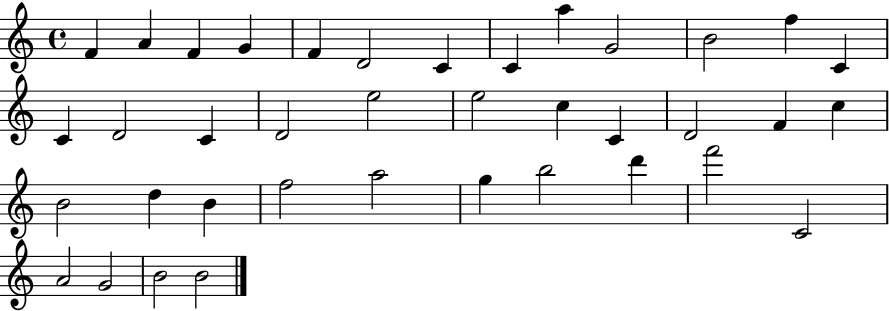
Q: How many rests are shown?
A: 0